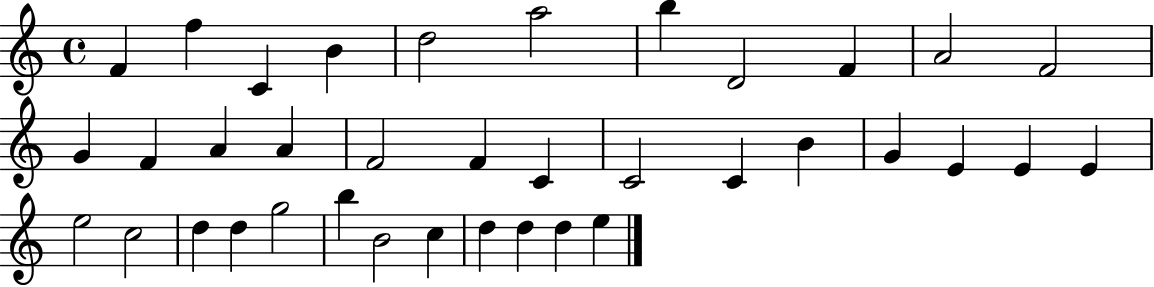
F4/q F5/q C4/q B4/q D5/h A5/h B5/q D4/h F4/q A4/h F4/h G4/q F4/q A4/q A4/q F4/h F4/q C4/q C4/h C4/q B4/q G4/q E4/q E4/q E4/q E5/h C5/h D5/q D5/q G5/h B5/q B4/h C5/q D5/q D5/q D5/q E5/q